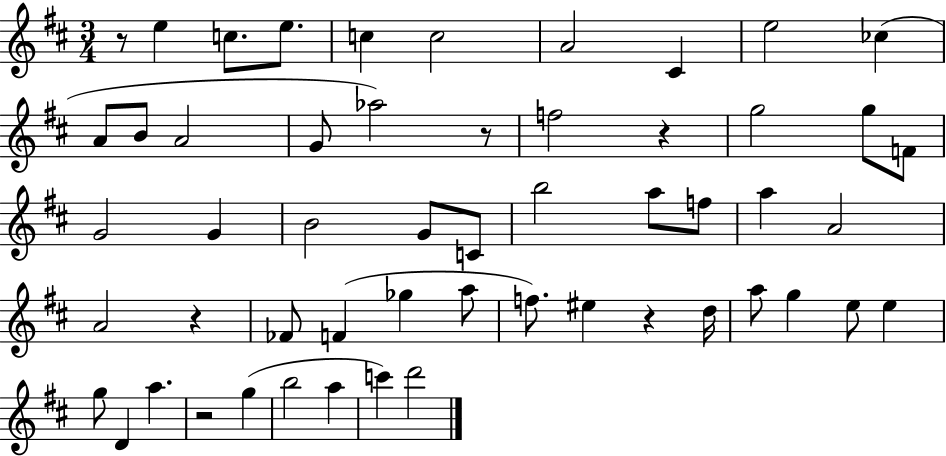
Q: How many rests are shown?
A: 6